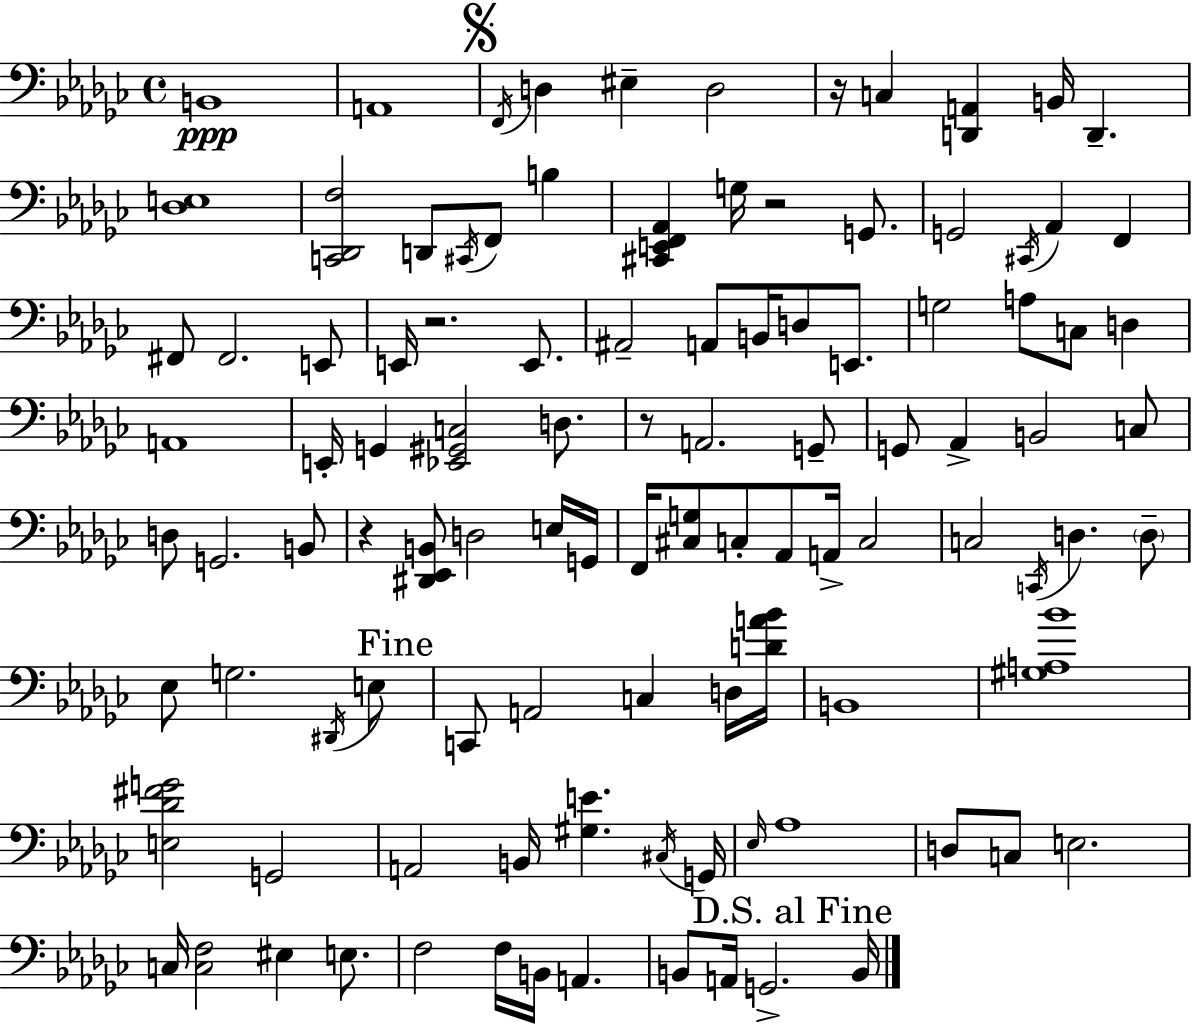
{
  \clef bass
  \time 4/4
  \defaultTimeSignature
  \key ees \minor
  b,1\ppp | a,1 | \mark \markup { \musicglyph "scripts.segno" } \acciaccatura { f,16 } d4 eis4-- d2 | r16 c4 <d, a,>4 b,16 d,4.-- | \break <des e>1 | <c, des, f>2 d,8 \acciaccatura { cis,16 } f,8 b4 | <cis, e, f, aes,>4 g16 r2 g,8. | g,2 \acciaccatura { cis,16 } aes,4 f,4 | \break fis,8 fis,2. e,8 | e,16 r2. e,8. | ais,2-- a,8 b,16 d8 e,8. | g2 a8 c8 d4 | \break a,1 | e,16-. g,4 <ees, gis, c>2 d8. | r8 a,2. g,8-- | g,8 aes,4-> b,2 c8 | \break d8 g,2. b,8 | r4 <dis, ees, b,>8 d2 e16 g,16 | f,16 <cis g>8 c8-. aes,8 a,16-> c2 | c2 \acciaccatura { c,16 } d4. \parenthesize d8-- | \break ees8 g2. \acciaccatura { dis,16 } e8 | \once \override Score.RehearsalMark.break-visibility = #begin-of-line-invisible \once \override Score.RehearsalMark.self-alignment-X = #RIGHT \mark "Fine" c,8 a,2 c4 d16 <d' a' bes'>16 | b,1 | <gis a bes'>1 | \break <e des' fis' g'>2 g,2 | a,2 b,16 <gis e'>4. \acciaccatura { cis16 } g,16 | \grace { ees16 } aes1 | d8 c8 e2. | \break c16 <c f>2 eis4 e8. | f2 f16 b,16 a,4. | b,8 a,16 g,2.-> b,16 | \once \override Score.RehearsalMark.break-visibility = #begin-of-line-invisible \once \override Score.RehearsalMark.self-alignment-X = #RIGHT \mark "D.S. al Fine" \bar "|."
}